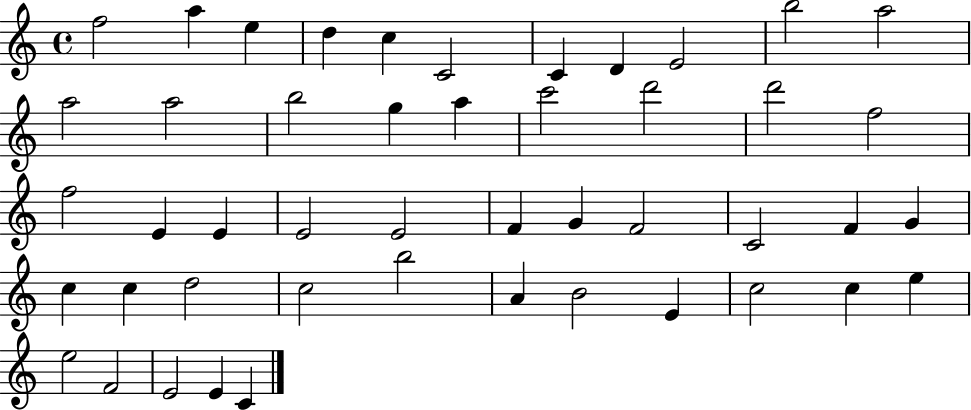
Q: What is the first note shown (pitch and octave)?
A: F5